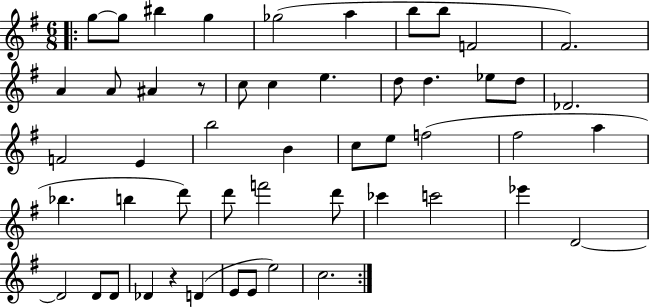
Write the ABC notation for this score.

X:1
T:
M:6/8
L:1/8
K:G
|: g- g ^b2 g2 | (_g4 a2 | b b =F4 | F6) |
A2 A ^A2 z | c c2 e3 | d d3 _e d | _D6 |
=F4 E2 | b4 B2 | c e (=f4 | f4 a2 |
_b3 =b2 d') | d' =f'4 d' | _c'2 =c'4 | _e'2 D4- |
D4 D D | _D2 z2 (=D2 | E E e4) | c6 :|